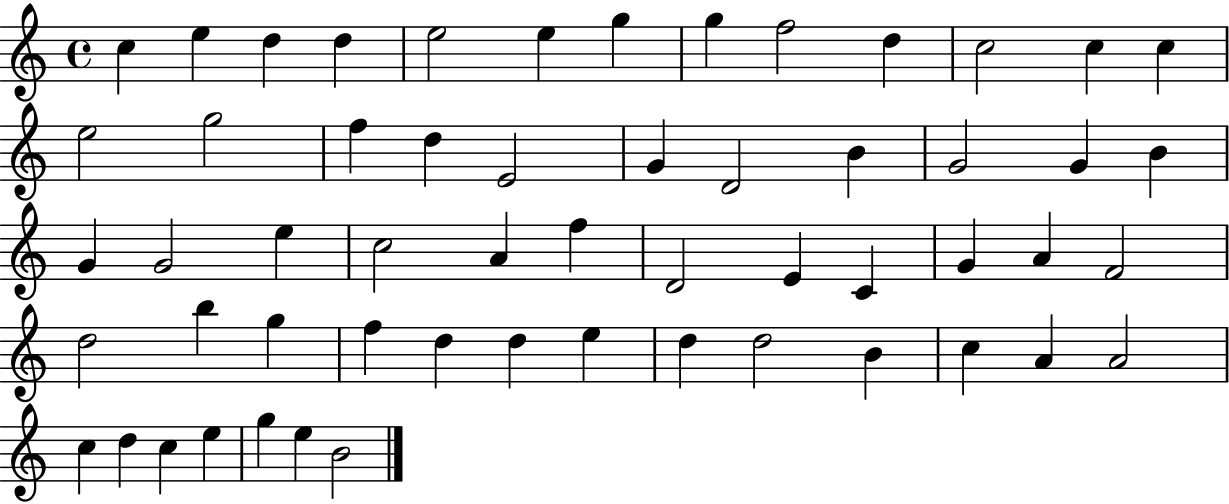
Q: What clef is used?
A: treble